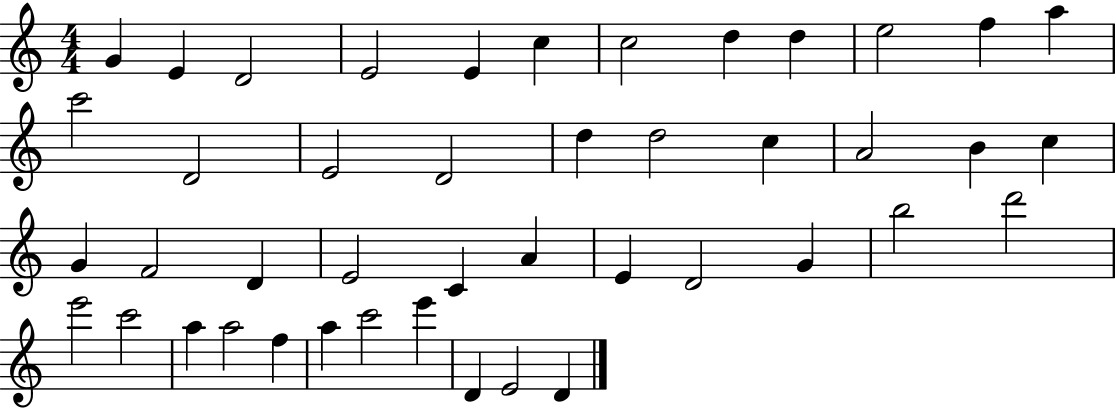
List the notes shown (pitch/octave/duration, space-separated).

G4/q E4/q D4/h E4/h E4/q C5/q C5/h D5/q D5/q E5/h F5/q A5/q C6/h D4/h E4/h D4/h D5/q D5/h C5/q A4/h B4/q C5/q G4/q F4/h D4/q E4/h C4/q A4/q E4/q D4/h G4/q B5/h D6/h E6/h C6/h A5/q A5/h F5/q A5/q C6/h E6/q D4/q E4/h D4/q